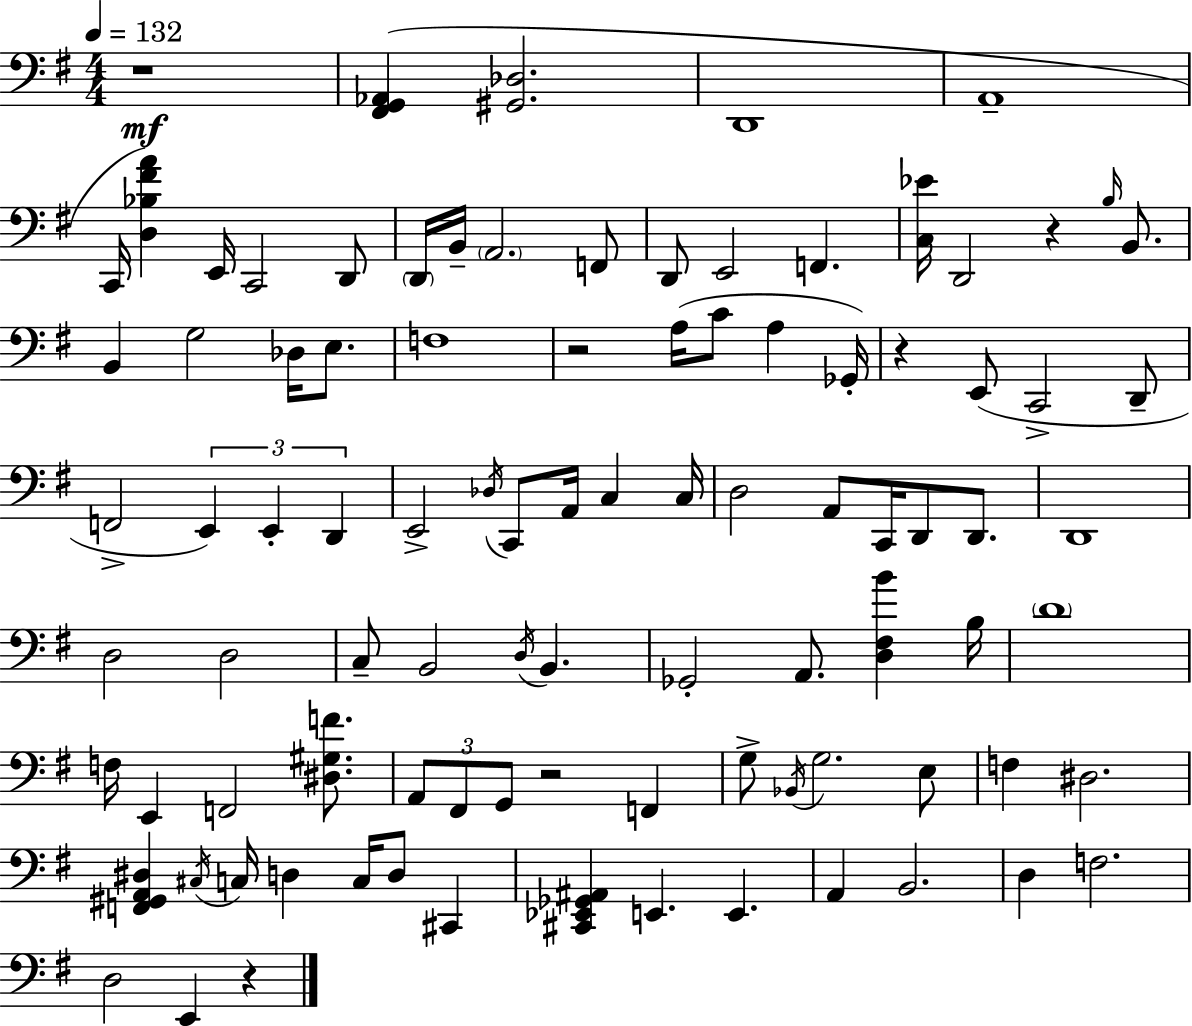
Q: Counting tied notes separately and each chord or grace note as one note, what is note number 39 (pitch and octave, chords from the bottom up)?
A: C2